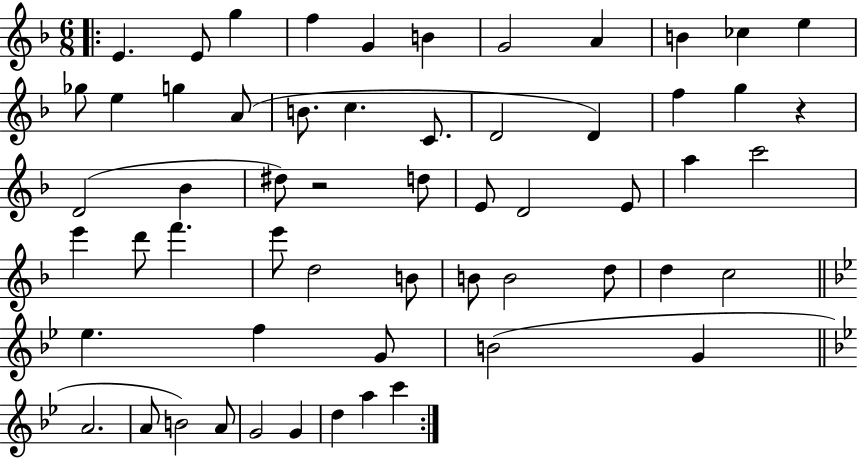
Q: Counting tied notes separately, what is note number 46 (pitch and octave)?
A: B4